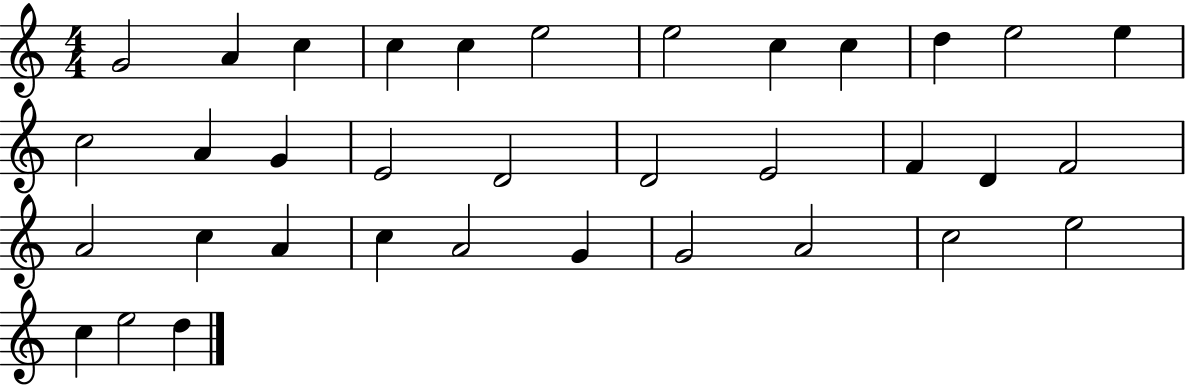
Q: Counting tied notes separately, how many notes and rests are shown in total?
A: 35